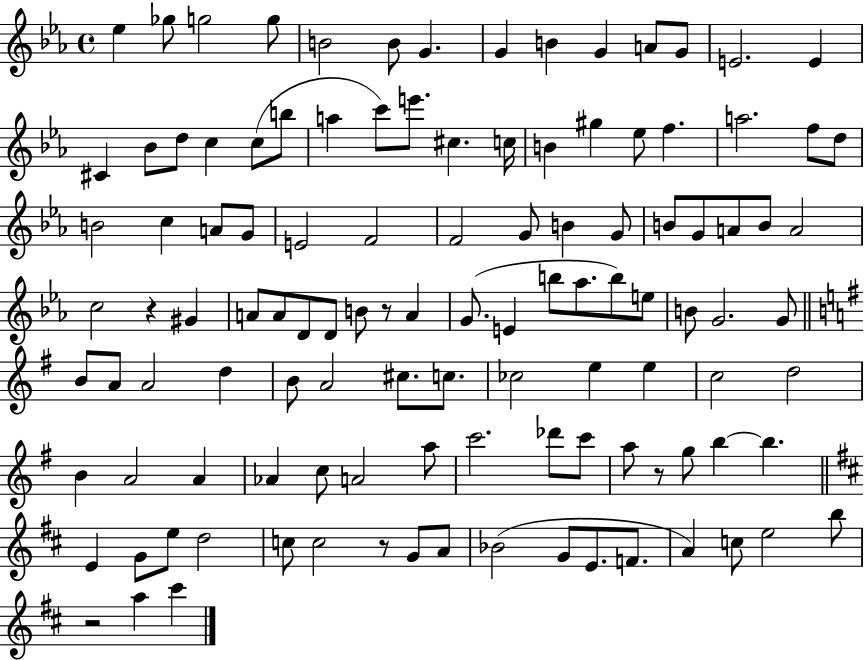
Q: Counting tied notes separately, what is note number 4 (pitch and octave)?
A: G5